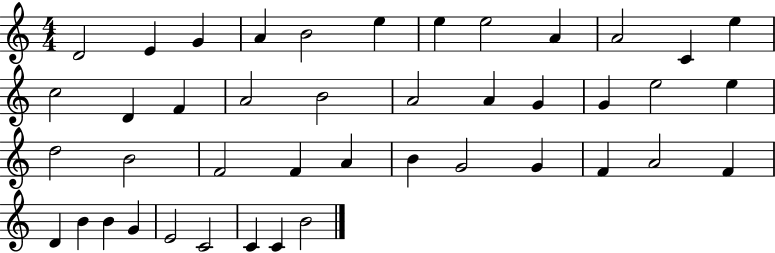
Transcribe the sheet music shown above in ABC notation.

X:1
T:
M:4/4
L:1/8
K:C
D4 E2 G2 | A2 B4 e2 | e2 e4 A2 | A4 C2 e2 |
c4 D2 F2 | A4 B4 | A4 A2 G2 | G2 e4 e2 |
d4 B4 | F4 F2 A2 | B2 G4 G2 | F2 A4 F2 |
D2 B2 B2 G2 | E4 C4 | C2 C2 B4 |]